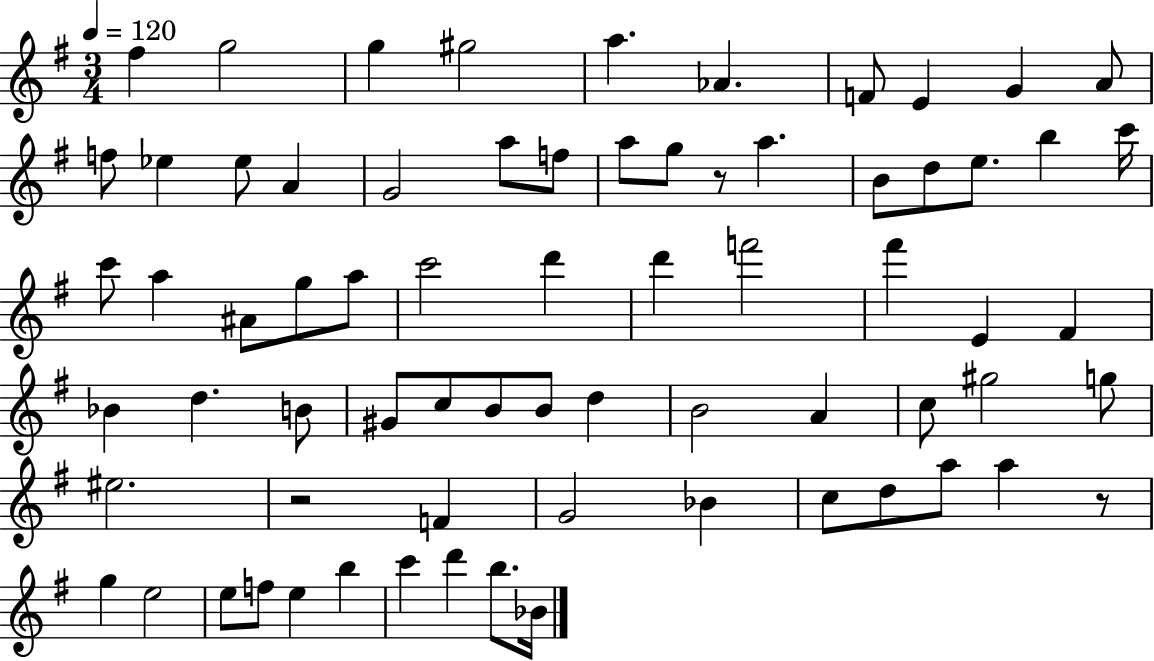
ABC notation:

X:1
T:
M:3/4
L:1/8
Q:1/4=120
K:G
f2 g4 | g2 ^g4 | a3 _A3 | =F E2 G2 A |
=f _e2 _e A2 | G4 a =f | a g z a3 | B d e3/2 b2 c'/2 |
c' a2 ^A g =a | c'4 d'2 | d'2 =f'4 | f'2 E2 F2 |
_B2 d3 =B | ^G c B B d2 | B4 A2 | c ^g4 =g |
^e6 | z4 =F2 | G4 _B2 | c d a a2 z |
g2 e4 | e =f e2 b2 | c'2 d'2 b3/2 _B/2 |]